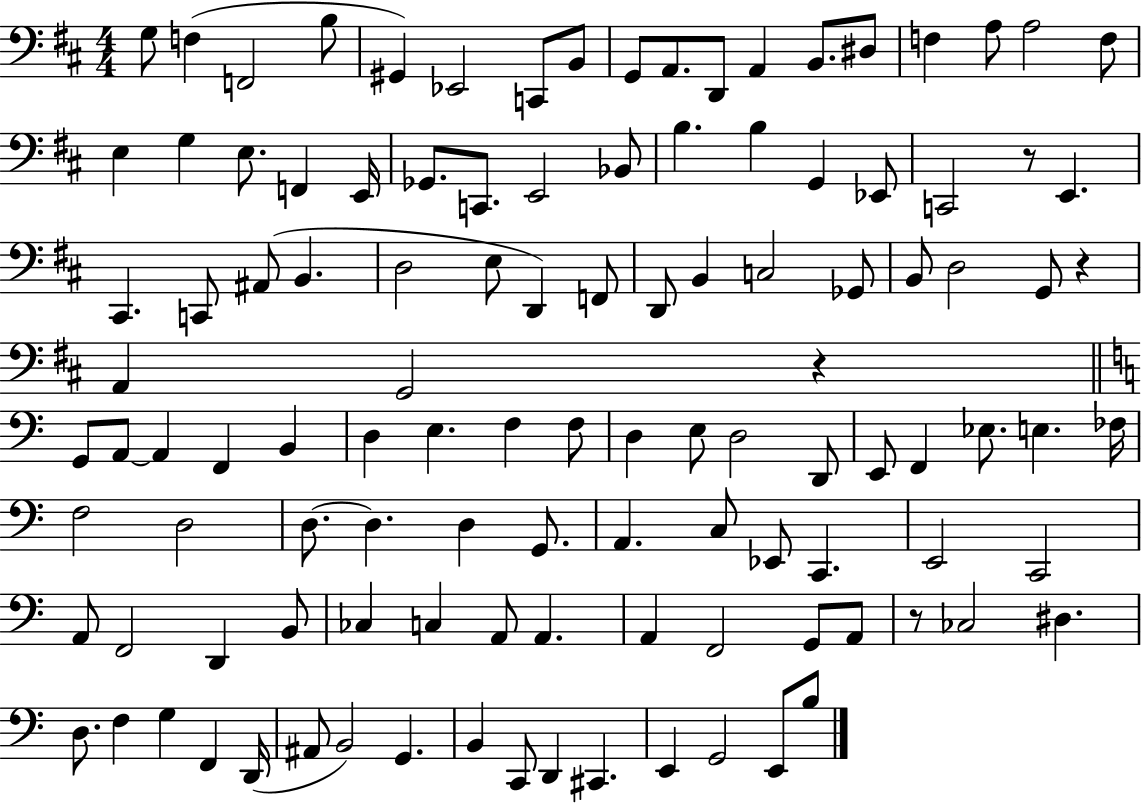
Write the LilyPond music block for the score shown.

{
  \clef bass
  \numericTimeSignature
  \time 4/4
  \key d \major
  g8 f4( f,2 b8 | gis,4) ees,2 c,8 b,8 | g,8 a,8. d,8 a,4 b,8. dis8 | f4 a8 a2 f8 | \break e4 g4 e8. f,4 e,16 | ges,8. c,8. e,2 bes,8 | b4. b4 g,4 ees,8 | c,2 r8 e,4. | \break cis,4. c,8 ais,8( b,4. | d2 e8 d,4) f,8 | d,8 b,4 c2 ges,8 | b,8 d2 g,8 r4 | \break a,4 g,2 r4 | \bar "||" \break \key c \major g,8 a,8~ a,4 f,4 b,4 | d4 e4. f4 f8 | d4 e8 d2 d,8 | e,8 f,4 ees8. e4. fes16 | \break f2 d2 | d8.~ d4. d4 g,8. | a,4. c8 ees,8 c,4. | e,2 c,2 | \break a,8 f,2 d,4 b,8 | ces4 c4 a,8 a,4. | a,4 f,2 g,8 a,8 | r8 ces2 dis4. | \break d8. f4 g4 f,4 d,16( | ais,8 b,2) g,4. | b,4 c,8 d,4 cis,4. | e,4 g,2 e,8 b8 | \break \bar "|."
}